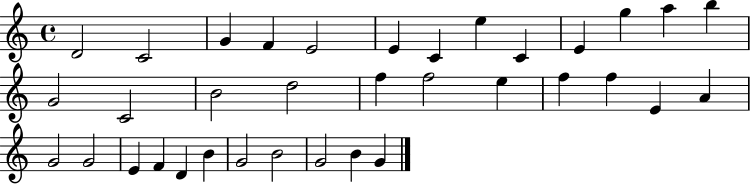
X:1
T:
M:C
L:1/8
K:C
D4 C4 | G2 F2 E4 | E2 C2 e2 C2 | E2 g2 a2 b2 |
G4 C4 | B4 d4 | f2 f4 e2 | f2 f2 E2 A2 |
G4 G4 | E2 F2 D2 B2 | G4 B4 | G4 B2 G2 |]